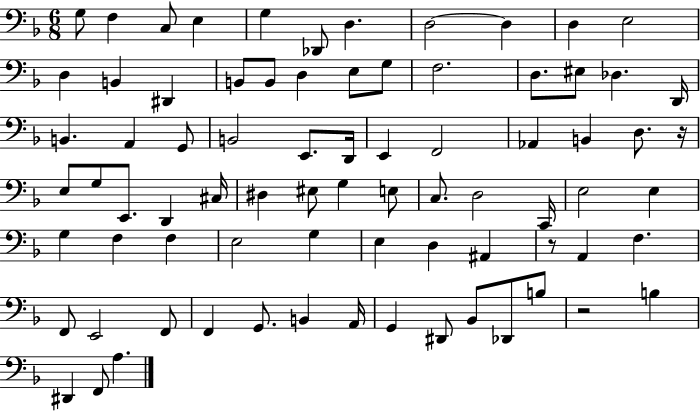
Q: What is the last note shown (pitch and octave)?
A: A3